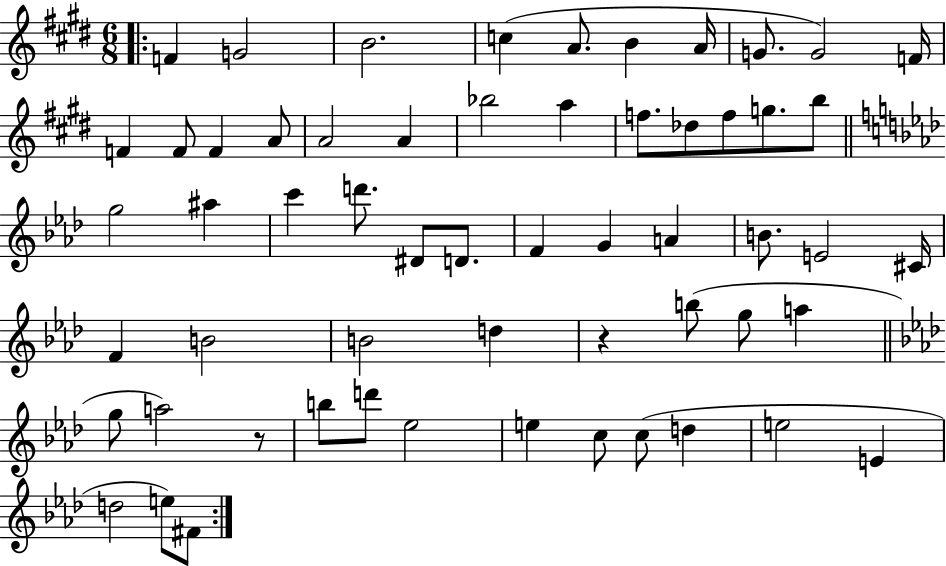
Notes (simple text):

F4/q G4/h B4/h. C5/q A4/e. B4/q A4/s G4/e. G4/h F4/s F4/q F4/e F4/q A4/e A4/h A4/q Bb5/h A5/q F5/e. Db5/e F5/e G5/e. B5/e G5/h A#5/q C6/q D6/e. D#4/e D4/e. F4/q G4/q A4/q B4/e. E4/h C#4/s F4/q B4/h B4/h D5/q R/q B5/e G5/e A5/q G5/e A5/h R/e B5/e D6/e Eb5/h E5/q C5/e C5/e D5/q E5/h E4/q D5/h E5/e F#4/e